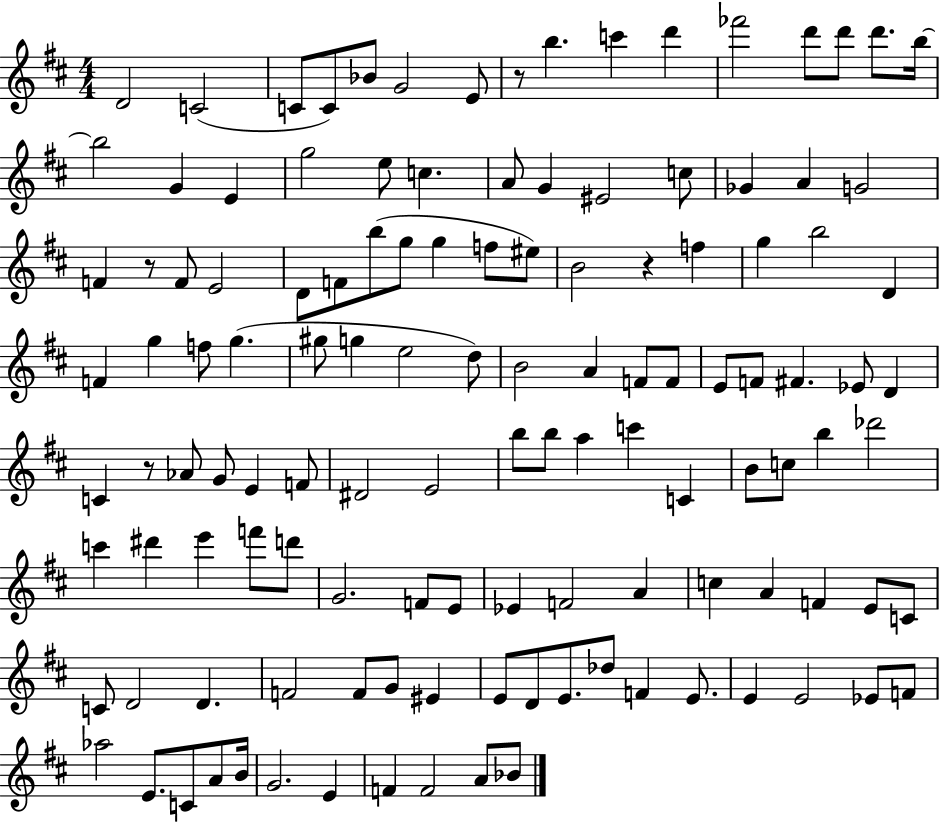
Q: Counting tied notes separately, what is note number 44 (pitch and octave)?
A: F4